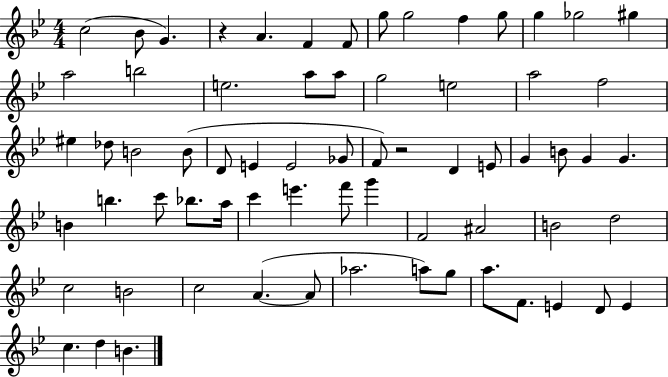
C5/h Bb4/e G4/q. R/q A4/q. F4/q F4/e G5/e G5/h F5/q G5/e G5/q Gb5/h G#5/q A5/h B5/h E5/h. A5/e A5/e G5/h E5/h A5/h F5/h E#5/q Db5/e B4/h B4/e D4/e E4/q E4/h Gb4/e F4/e R/h D4/q E4/e G4/q B4/e G4/q G4/q. B4/q B5/q. C6/e Bb5/e. A5/s C6/q E6/q. F6/e G6/q F4/h A#4/h B4/h D5/h C5/h B4/h C5/h A4/q. A4/e Ab5/h. A5/e G5/e A5/e. F4/e. E4/q D4/e E4/q C5/q. D5/q B4/q.